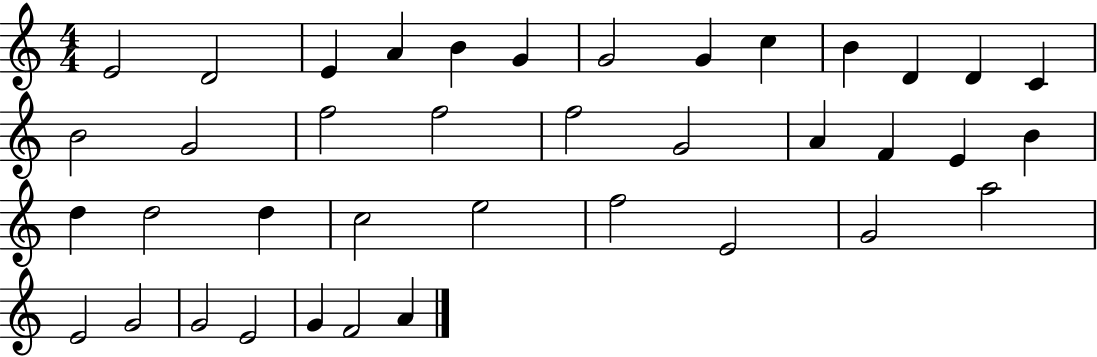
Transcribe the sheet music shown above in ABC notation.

X:1
T:
M:4/4
L:1/8
K:C
E4 D4 | E2 A2 B2 G2 | G4 G2 c2 | B2 D2 D2 C2 |
B4 G4 | f4 f4 | f4 G4 | A2 F2 E2 B2 |
d2 d4 d2 | c4 e4 | f4 E4 | G4 a4 |
E4 G4 | G4 E4 | G2 F4 A2 |]